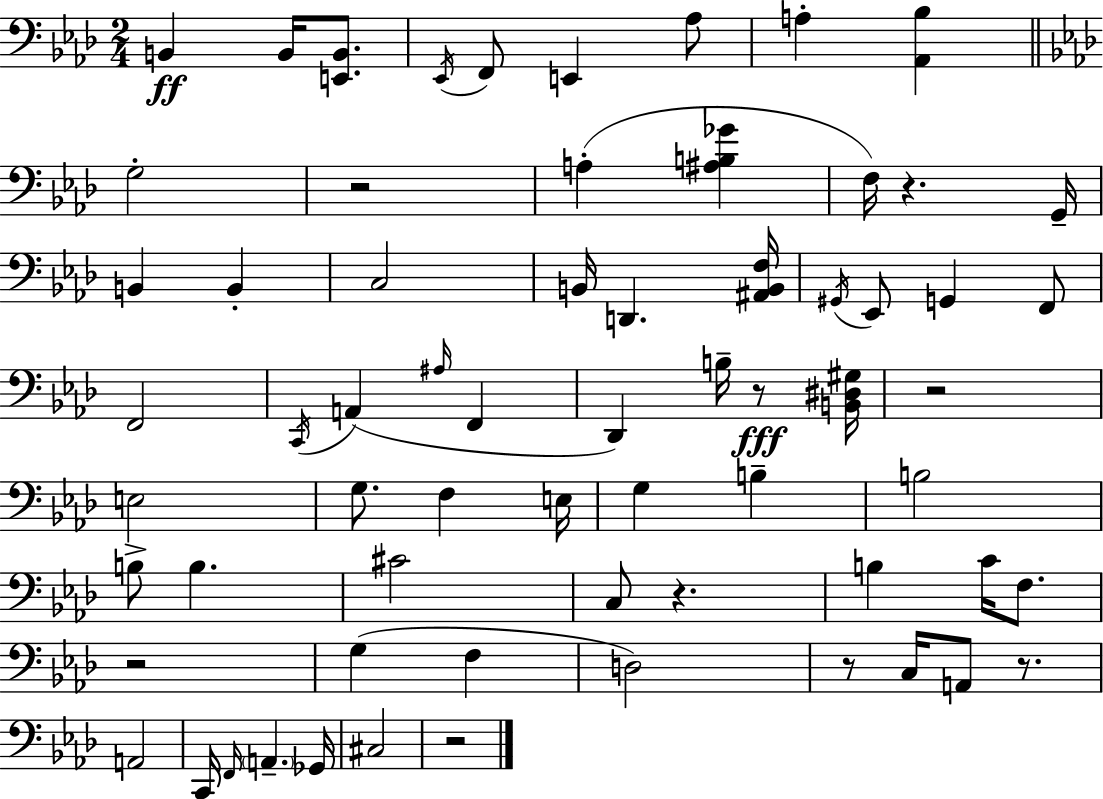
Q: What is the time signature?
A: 2/4